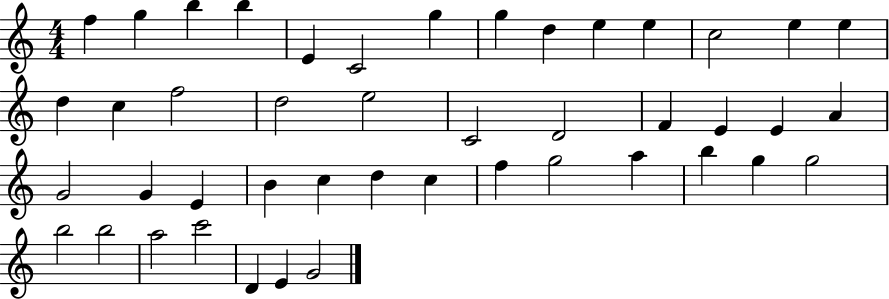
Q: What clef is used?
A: treble